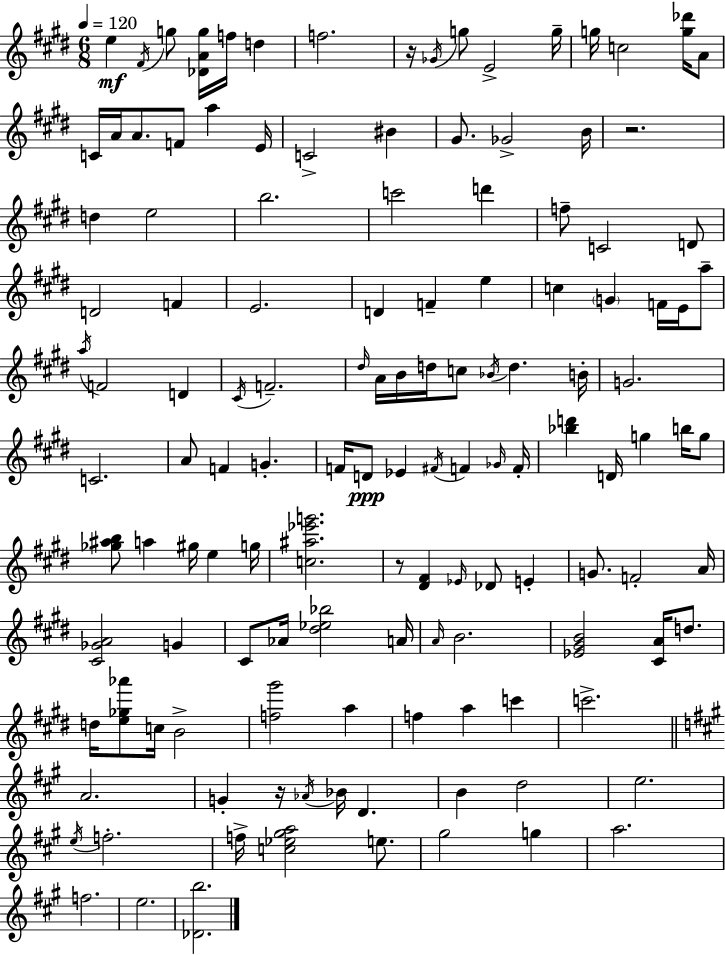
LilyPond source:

{
  \clef treble
  \numericTimeSignature
  \time 6/8
  \key e \major
  \tempo 4 = 120
  e''4\mf \acciaccatura { fis'16 } g''8 <des' a' g''>16 f''16 d''4 | f''2. | r16 \acciaccatura { ges'16 } g''8 e'2-> g''16-- | g''16 c''2 <g'' des'''>16 a'8 | \break c'16 a'16 a'8. f'8 a''4 e'16 | c'2-> bis'4 | gis'8. ges'2-> b'16 | r2. | \break d''4 e''2 | b''2. | c'''2 d'''4 | f''8-- c'2 d'8 | \break d'2 f'4 | e'2. | d'4 f'4-- e''4 | c''4 \parenthesize g'4 f'16 e'16 a''8-- | \break \acciaccatura { a''16 } f'2 d'4 | \acciaccatura { cis'16 } f'2.-- | \grace { dis''16 } a'16 b'16 d''16 c''8 \acciaccatura { bes'16 } d''4. b'16-. | g'2. | \break c'2. | a'8 f'4 g'4.-. | f'16 d'8\ppp ees'4 \acciaccatura { fis'16 } f'4 \grace { ges'16 } f'16-. | <bes'' d'''>4 d'16 g''4 b''16 g''8 | \break <ges'' ais'' b''>8 a''4 gis''16 e''4 g''16 | <c'' ais'' ees''' g'''>2. | r8 <dis' fis'>4 \grace { ees'16 } des'8 e'4-. | g'8. f'2-. a'16 | \break <cis' ges' a'>2 g'4 | cis'8 aes'16 <dis'' ees'' bes''>2 a'16 | \grace { a'16 } b'2. | <ees' gis' b'>2 <cis' a'>16 d''8. | \break d''16 <e'' ges'' aes'''>8 c''16 b'2-> | <f'' gis'''>2 a''4 | f''4 a''4 c'''4 | c'''2.-> | \break \bar "||" \break \key a \major a'2. | g'4-. r16 \acciaccatura { aes'16 } bes'16 d'4. | b'4 d''2 | e''2. | \break \acciaccatura { e''16 } f''2.-. | f''16-> <c'' ees'' gis'' a''>2 e''8. | gis''2 g''4 | a''2. | \break f''2. | e''2. | <des' b''>2. | \bar "|."
}